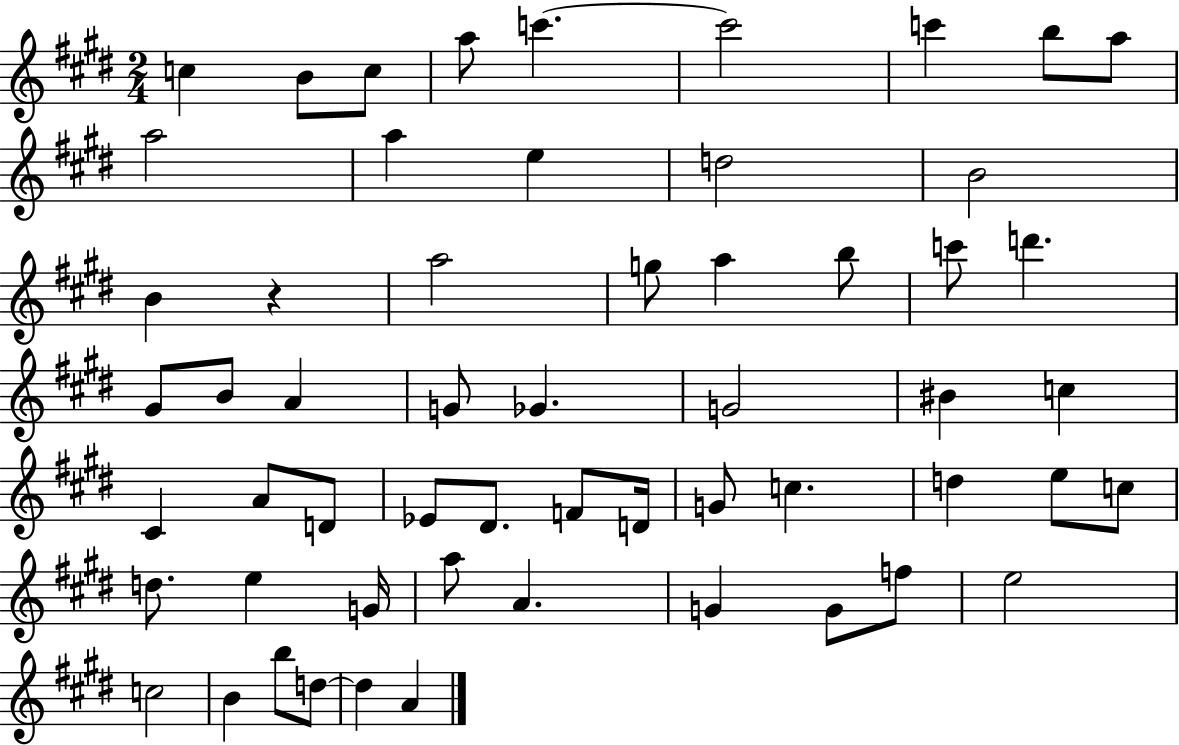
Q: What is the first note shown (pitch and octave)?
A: C5